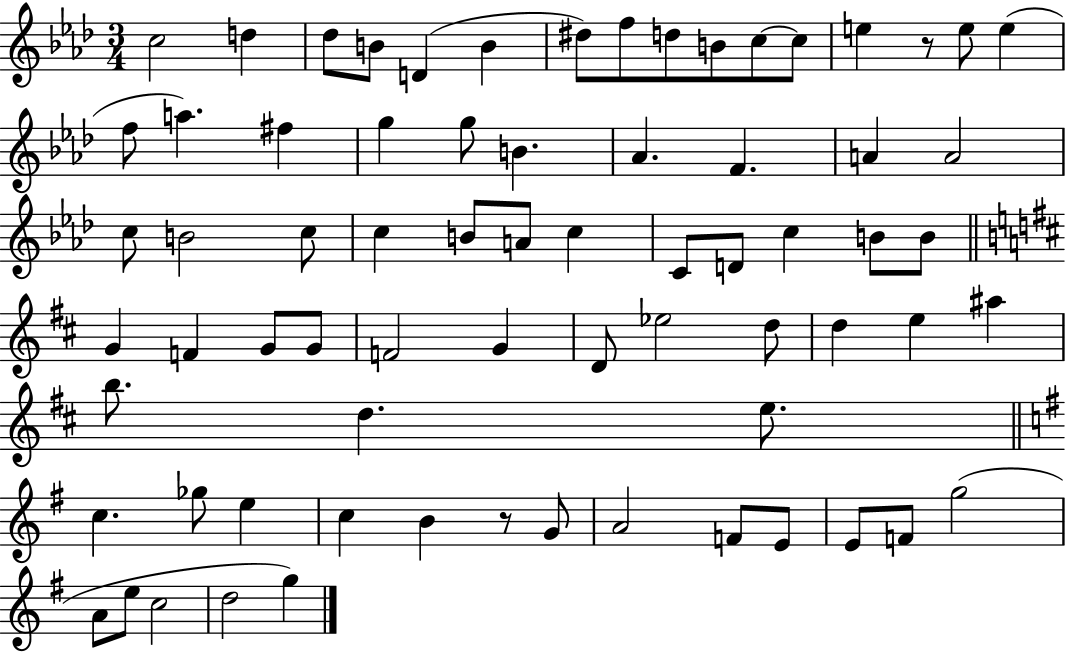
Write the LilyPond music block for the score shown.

{
  \clef treble
  \numericTimeSignature
  \time 3/4
  \key aes \major
  c''2 d''4 | des''8 b'8 d'4( b'4 | dis''8) f''8 d''8 b'8 c''8~ c''8 | e''4 r8 e''8 e''4( | \break f''8 a''4.) fis''4 | g''4 g''8 b'4. | aes'4. f'4. | a'4 a'2 | \break c''8 b'2 c''8 | c''4 b'8 a'8 c''4 | c'8 d'8 c''4 b'8 b'8 | \bar "||" \break \key b \minor g'4 f'4 g'8 g'8 | f'2 g'4 | d'8 ees''2 d''8 | d''4 e''4 ais''4 | \break b''8. d''4. e''8. | \bar "||" \break \key e \minor c''4. ges''8 e''4 | c''4 b'4 r8 g'8 | a'2 f'8 e'8 | e'8 f'8 g''2( | \break a'8 e''8 c''2 | d''2 g''4) | \bar "|."
}